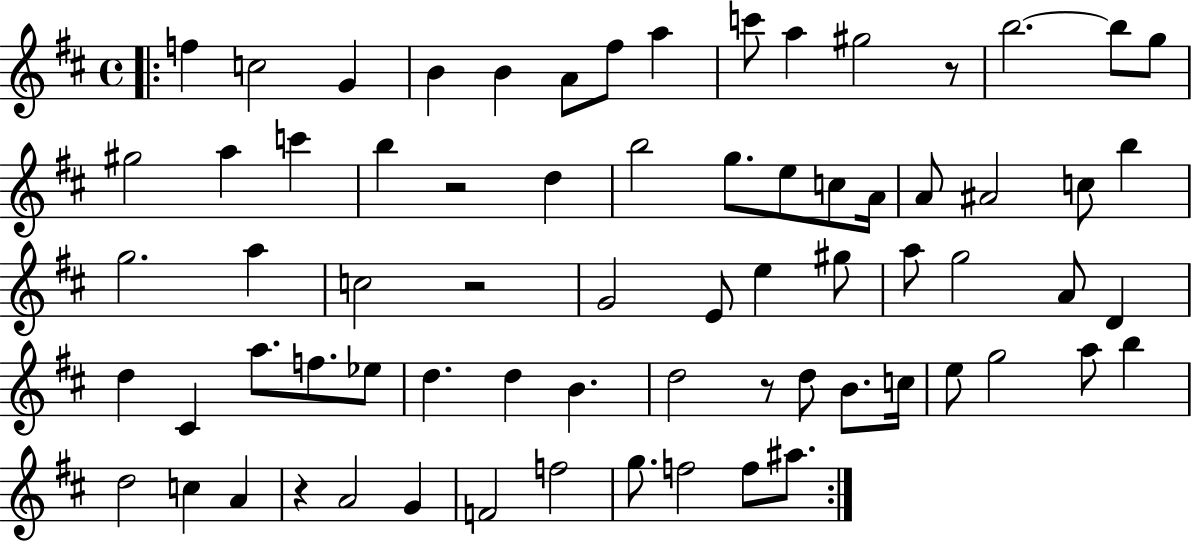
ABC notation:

X:1
T:
M:C
L:1/8
K:D
|: =f2 =c4 G2 | B2 B2 A f a2 | =c' a2 ^g4 z | b6- b g |
^g4 a2 =c'2 | b2 z4 d2 | b4 g3/2 e =c A/2 | A ^A4 =c b2 |
g6 a2 | =c4 z4 | G4 E e2 ^g | a g4 A D2 |
d2 C2 a3/2 =f3/2 _e | d3 d2 B3 | d4 z d B3/2 =c/2 | e g4 a b2 |
d4 =c2 A2 | z2 A4 G2 | =F4 =f4 | g3/2 =f4 =f ^a3/2 :|